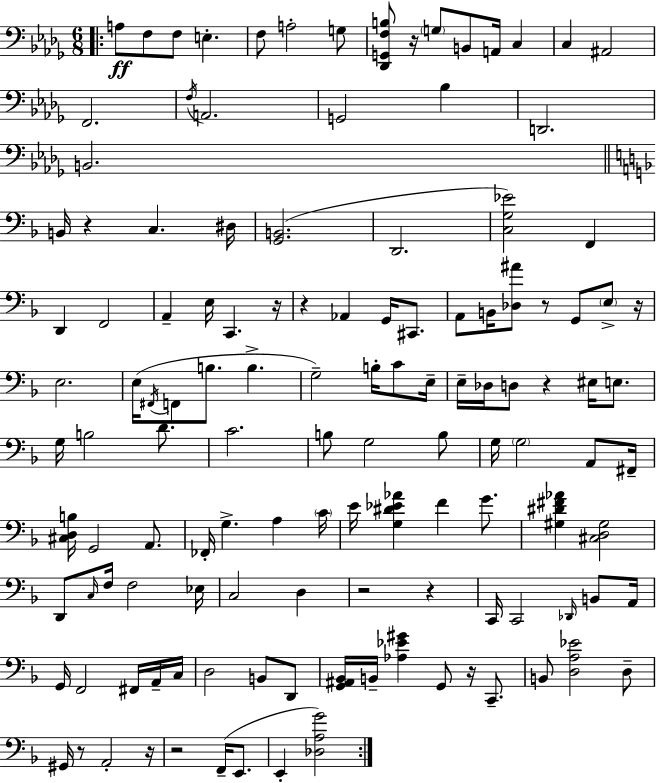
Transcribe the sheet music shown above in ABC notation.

X:1
T:
M:6/8
L:1/8
K:Bbm clef=bass
|: !ff!=A, F, F, .=E,3 | F, .=A,4 =G, | [D,,=G,,F,=B,] z/2 =G, =B,, =A,,/2 C,2 | C,2 ^A,,4 |
F,,6 | {/F,/2} =A,,6 | =G,,4 B,2 | =D,,6 |
=B,,6 ||
K:F clef=bass
=B,,/2 z2 C,3 ^D,/2 | ([G,,=B,,]6 | D,,6 | [C,G,_E]4) F,,2 |
D,,2 F,,4 | !tenuto!A,,2 E,/2 C,,3 z/2 | z2 _A,,2 G,,/2 ^C,,3/2 | A,, =B,,/2 [_D,^A] z G,, !accent!E, z/2 |
E,6 | (E,/2 {/^F,,/2} =F,, =B,3/2 !accent!=B,3 | !tenuto!G,4) .=B,/2 C !tenuto!E,/2 | !tenuto!E,/2 _D,/2 =D, z2 ^E,/2 =E,3/2 |
G,/2 =B,4 D3/2 | C6 | =B, G,4 =B, | G,/2 G,4 A,, !tenuto!^F,,/2 |
[^C,D,=B,]/2 G,,4 A,,3/2 | ._F,,/2 !accent!G,3 A,2 C/2 | E/2 [G,^D_E_A]2 F2 G3/2 | [^G,^D^F_A]2 [^C,=D,^G,]4 |
D,, {C,/2} F,/2 F,4 _E,/2 | C,4 D,2 | z4 z2 | C,,/2 C,,4 {_D,,/2} =B,, A,,/2 |
G,,/2 F,,4 ^F,,/2 !tenuto!A,,/2 C,/2 | D,4 =B,, D,, | [G,,^A,,B,,]/2 !tenuto!=B,,/2 [_A,_E^G]2 =G,, z/2 !tenuto!C,,3/2 | =B,, [D,A,_E]4 !tenuto!D, |
^G,,/2 z .A,,4 z/2 | z4 (!tenuto!F,,/2 E,,3/2 | .E,,2 [_D,A,G]4) :|